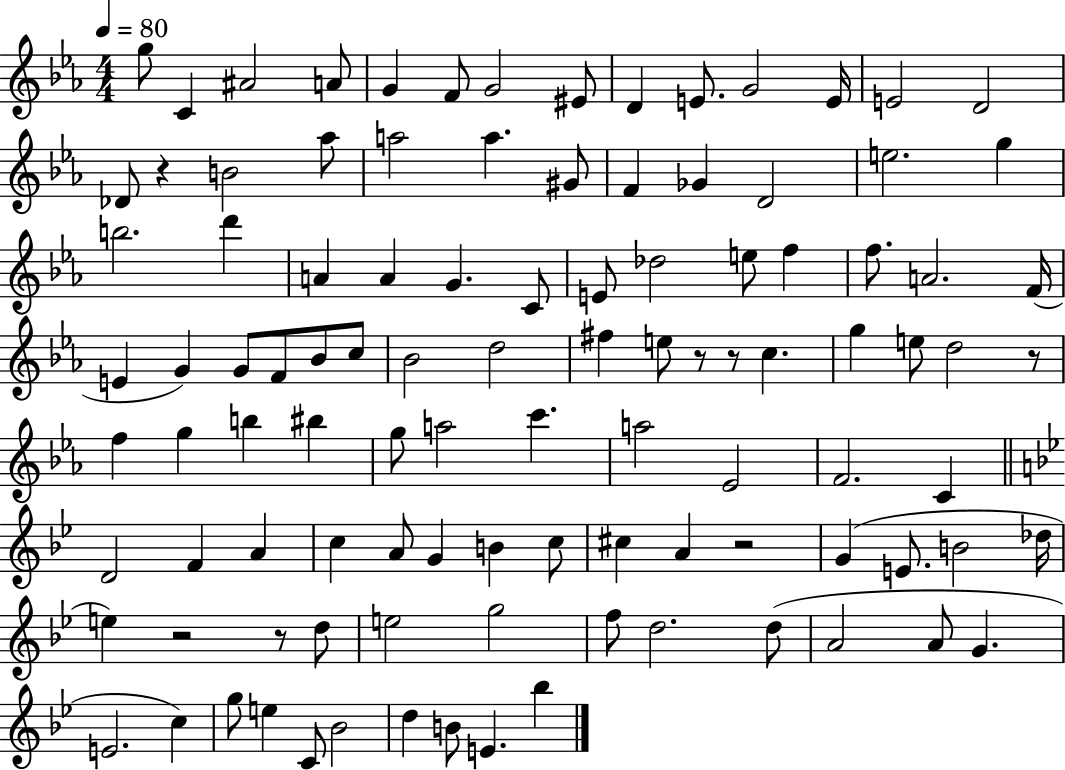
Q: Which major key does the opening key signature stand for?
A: Eb major